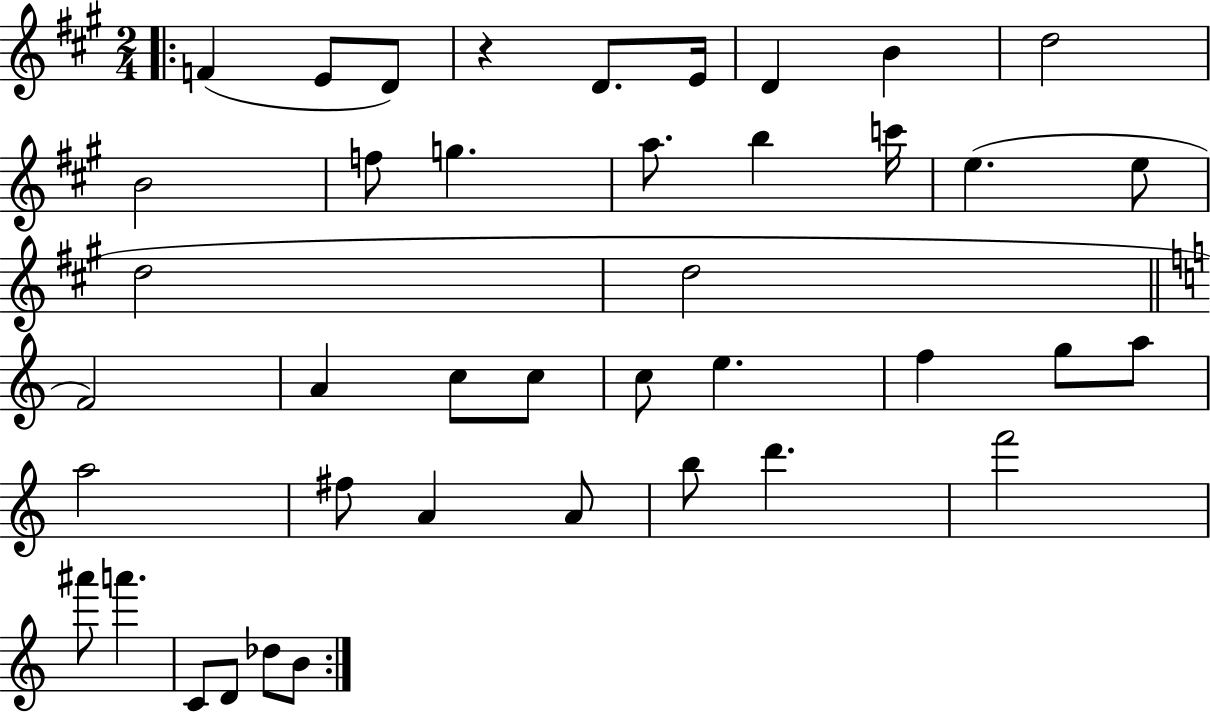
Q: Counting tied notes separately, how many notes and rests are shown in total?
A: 41